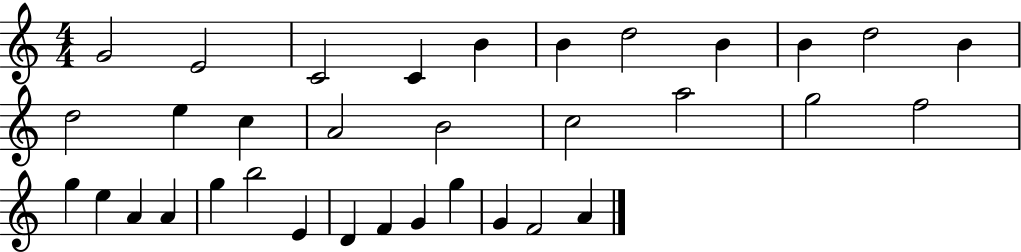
G4/h E4/h C4/h C4/q B4/q B4/q D5/h B4/q B4/q D5/h B4/q D5/h E5/q C5/q A4/h B4/h C5/h A5/h G5/h F5/h G5/q E5/q A4/q A4/q G5/q B5/h E4/q D4/q F4/q G4/q G5/q G4/q F4/h A4/q